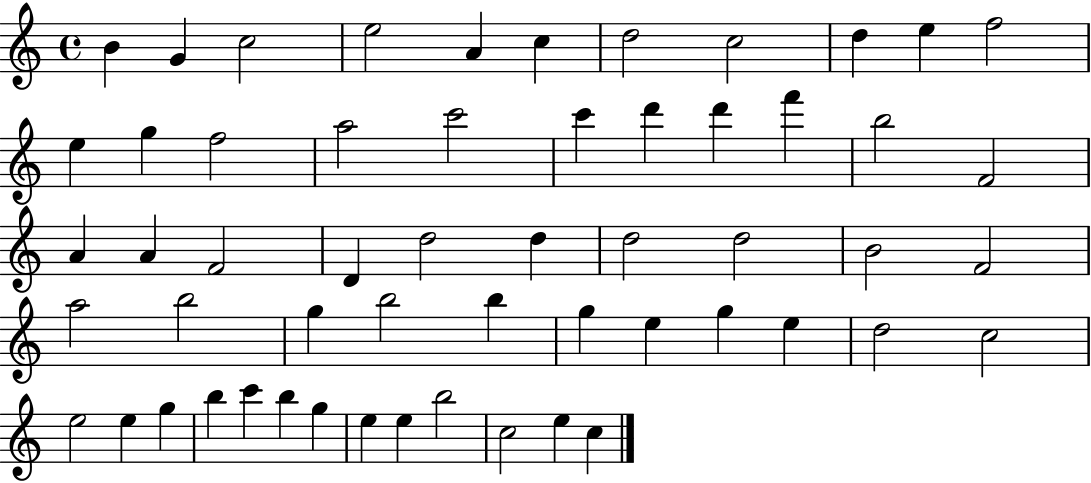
{
  \clef treble
  \time 4/4
  \defaultTimeSignature
  \key c \major
  b'4 g'4 c''2 | e''2 a'4 c''4 | d''2 c''2 | d''4 e''4 f''2 | \break e''4 g''4 f''2 | a''2 c'''2 | c'''4 d'''4 d'''4 f'''4 | b''2 f'2 | \break a'4 a'4 f'2 | d'4 d''2 d''4 | d''2 d''2 | b'2 f'2 | \break a''2 b''2 | g''4 b''2 b''4 | g''4 e''4 g''4 e''4 | d''2 c''2 | \break e''2 e''4 g''4 | b''4 c'''4 b''4 g''4 | e''4 e''4 b''2 | c''2 e''4 c''4 | \break \bar "|."
}